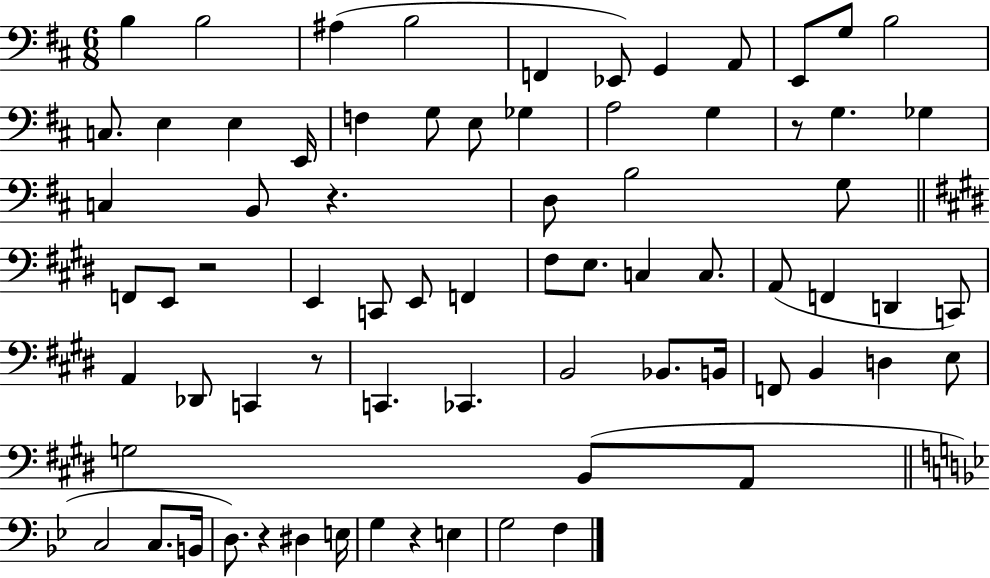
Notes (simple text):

B3/q B3/h A#3/q B3/h F2/q Eb2/e G2/q A2/e E2/e G3/e B3/h C3/e. E3/q E3/q E2/s F3/q G3/e E3/e Gb3/q A3/h G3/q R/e G3/q. Gb3/q C3/q B2/e R/q. D3/e B3/h G3/e F2/e E2/e R/h E2/q C2/e E2/e F2/q F#3/e E3/e. C3/q C3/e. A2/e F2/q D2/q C2/e A2/q Db2/e C2/q R/e C2/q. Cb2/q. B2/h Bb2/e. B2/s F2/e B2/q D3/q E3/e G3/h B2/e A2/e C3/h C3/e. B2/s D3/e. R/q D#3/q E3/s G3/q R/q E3/q G3/h F3/q